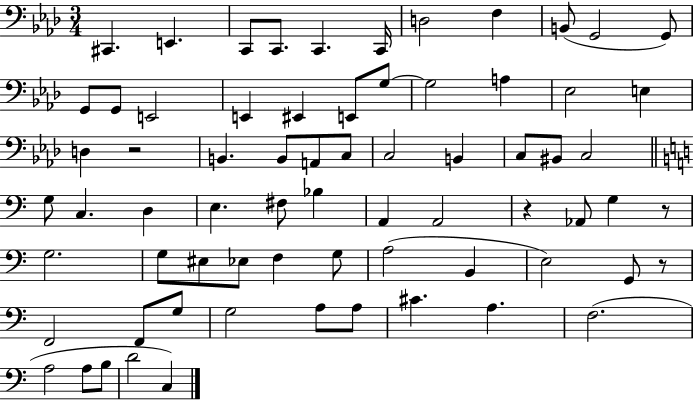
X:1
T:
M:3/4
L:1/8
K:Ab clef=bass
^C,,3 =E,,3 | C,, C,,3/2 C,,3 C,,/2 | =D,4 F,2 | (=B,, G,,4 G,,) |
G,, G,, =E,,4 | =E,,2 ^E,,2 =E,, G,- | G,4 =A,2 | E,4 =E,2 |
=D,2 z4 | =B,,3 =B,, =A,, C, | C,4 =B,,2 | C, ^B,, C,4 ||
K:C clef=bass
G, C,3 D,2 | E,3 ^F, _B,2 | A,,2 A,,4 | z2 _A,, G,2 z |
G,6 | G, ^E, _E, F,2 G, | (A,4 B,,2 | E,4) G,, z |
F,,4 F,, G, | G,4 A, A, | ^C3 A,3 | (F,6 |
A,4 A, B, | D4 C,2) |]